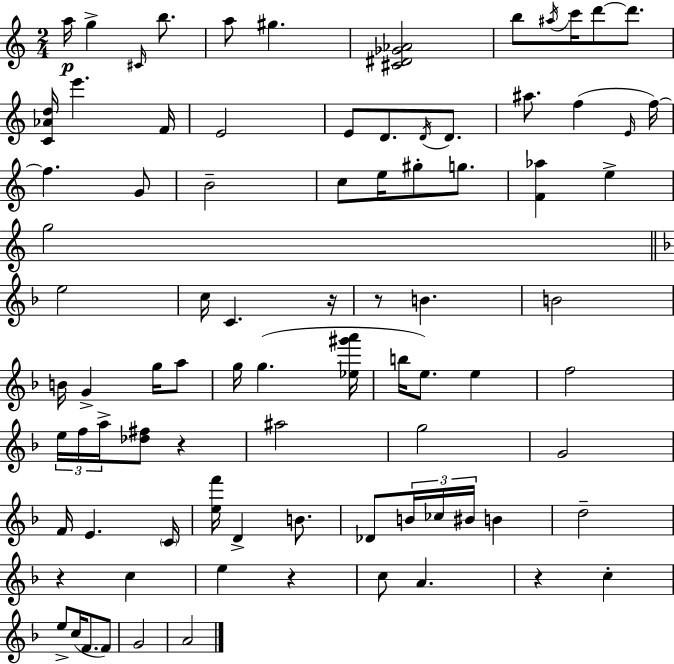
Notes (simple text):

A5/s G5/q {C#4/s} B5/e. A5/e G#5/q. [C#4,D#4,Gb4,Ab4]/h B5/e {A#5/s} C6/s D6/e D6/e. [C4,Ab4,D5]/s E6/q. F4/s E4/h E4/e D4/e. {D4/s} D4/e. A#5/e. F5/q {E4/s} F5/s F5/q. G4/e B4/h C5/e E5/s G#5/e G5/e. [F4,Ab5]/q E5/q G5/h E5/h C5/s C4/q. R/s R/e B4/q. B4/h B4/s G4/q G5/s A5/e G5/s G5/q. [Eb5,G#6,A6]/s B5/s E5/e. E5/q F5/h 3(E5/s F5/s A5/s) [Db5,F#5]/e R/q A#5/h G5/h G4/h F4/s E4/q. C4/s [E5,F6]/s D4/q B4/e. Db4/e 3(B4/s Cb5/s B#4/s) B4/q D5/h R/q C5/q E5/q R/q C5/e A4/q. R/q C5/q E5/e C5/s F4/e. F4/e G4/h A4/h